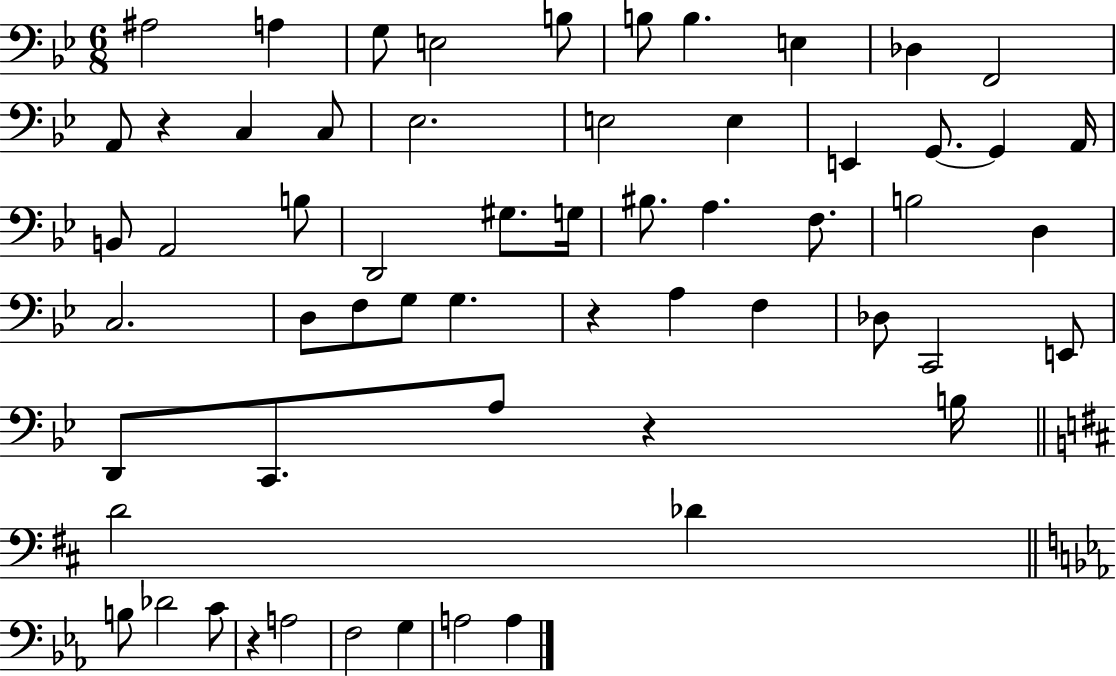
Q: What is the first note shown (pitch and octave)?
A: A#3